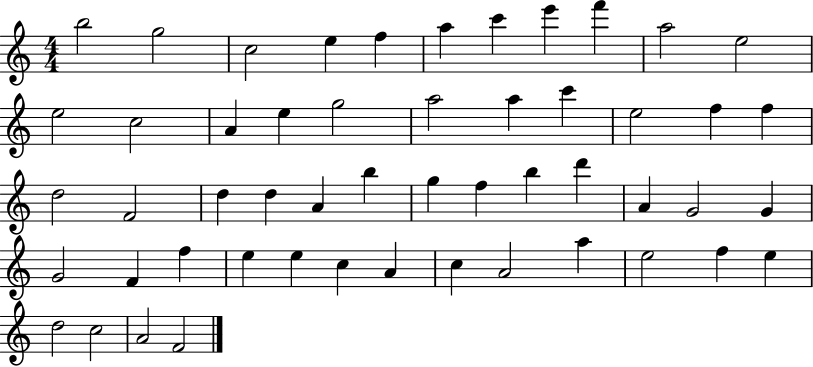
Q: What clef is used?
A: treble